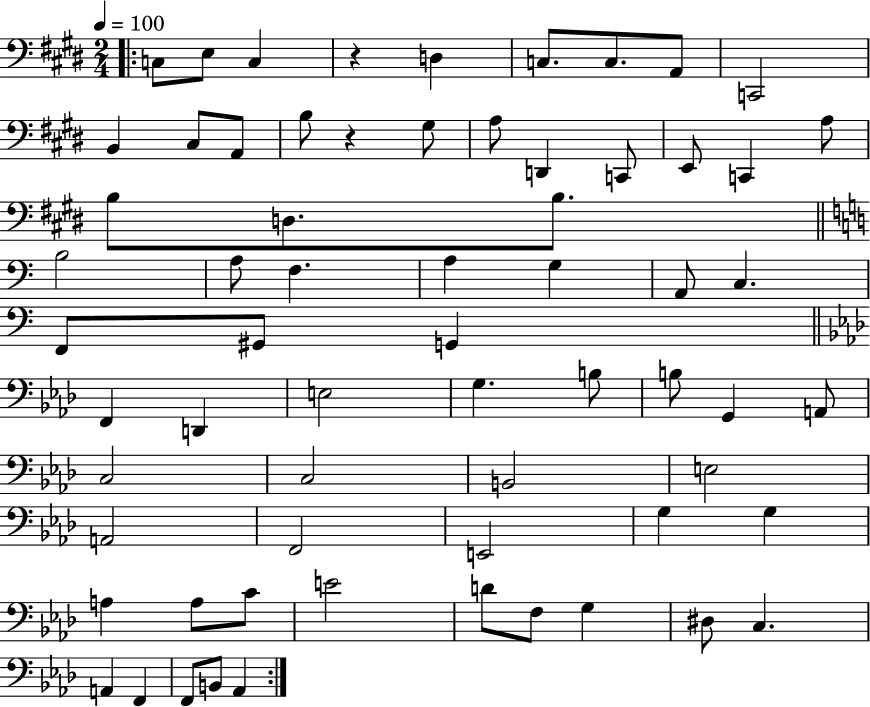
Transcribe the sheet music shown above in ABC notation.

X:1
T:
M:2/4
L:1/8
Q:1/4=100
K:E clef=bass
|: =C, E, =C,2 | z2 =D,2 | =C,3/2 =C,3/2 A,, | =C,,4 |
B,,2 C, A,, | B, z2 G, | A, =D,,2 =C,, | E,, =C,,2 A, |
B, =D,3/2 B,3/2 ||
K:C clef=bass
B,4 | A, F,3 | A,2 G,2 | A,, C,3 |
F,, ^G,, =G,,2 ||
K:Fm clef=bass
F,,2 =D,,2 | =E,4 | G,3 =B, | =B, G,,2 =A,, |
C,4 | C,4 | =B,,4 | =E,4 |
=A,,4 | F,,4 | =E,,4 | G,2 G,2 |
=A,2 =A, C | =E4 | =D F, G,2 | ^D, C,3 |
=A,,2 F,,2 | F,, =B,, A,,2 :|